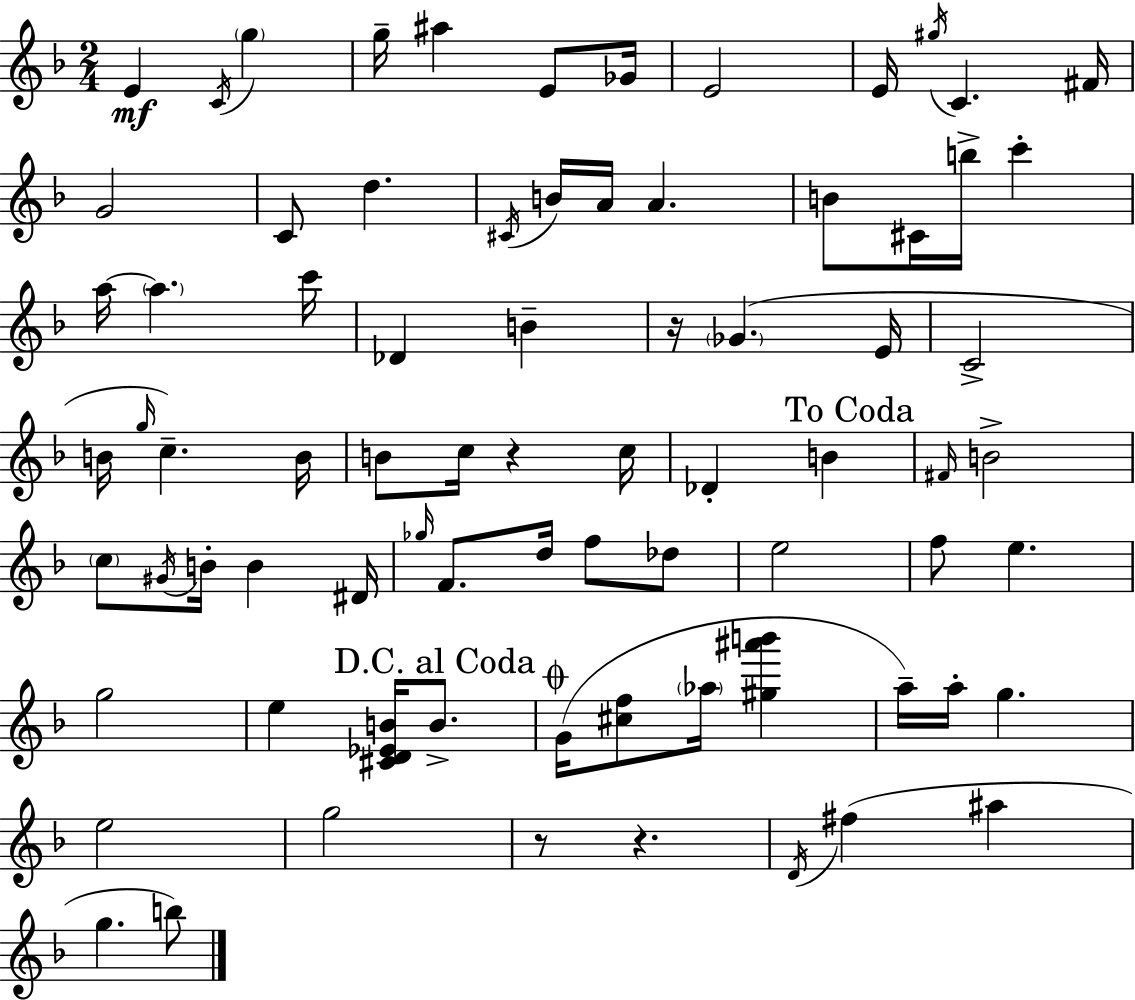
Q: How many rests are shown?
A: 4